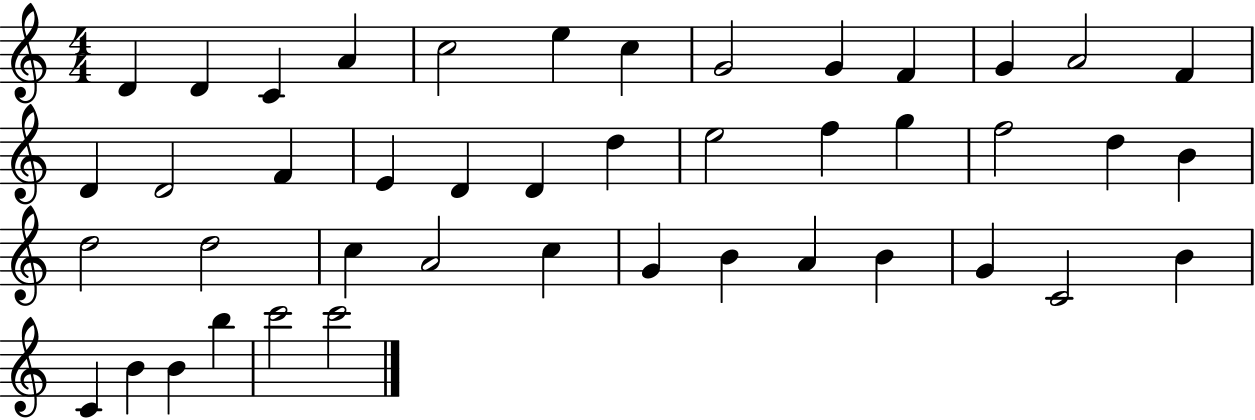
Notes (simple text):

D4/q D4/q C4/q A4/q C5/h E5/q C5/q G4/h G4/q F4/q G4/q A4/h F4/q D4/q D4/h F4/q E4/q D4/q D4/q D5/q E5/h F5/q G5/q F5/h D5/q B4/q D5/h D5/h C5/q A4/h C5/q G4/q B4/q A4/q B4/q G4/q C4/h B4/q C4/q B4/q B4/q B5/q C6/h C6/h